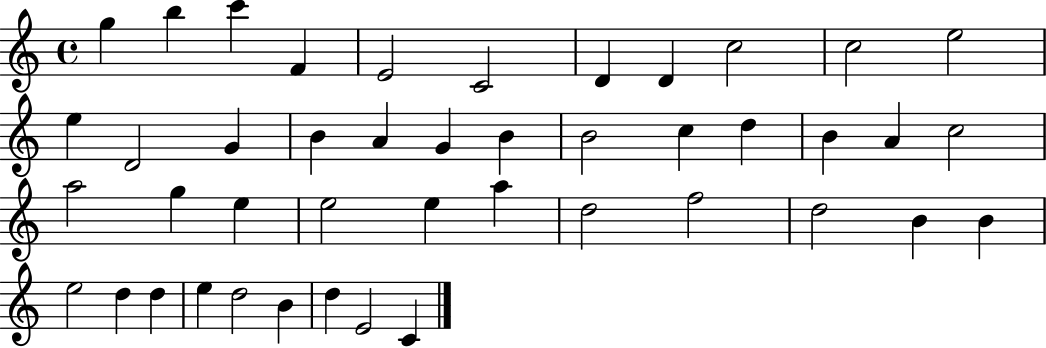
G5/q B5/q C6/q F4/q E4/h C4/h D4/q D4/q C5/h C5/h E5/h E5/q D4/h G4/q B4/q A4/q G4/q B4/q B4/h C5/q D5/q B4/q A4/q C5/h A5/h G5/q E5/q E5/h E5/q A5/q D5/h F5/h D5/h B4/q B4/q E5/h D5/q D5/q E5/q D5/h B4/q D5/q E4/h C4/q